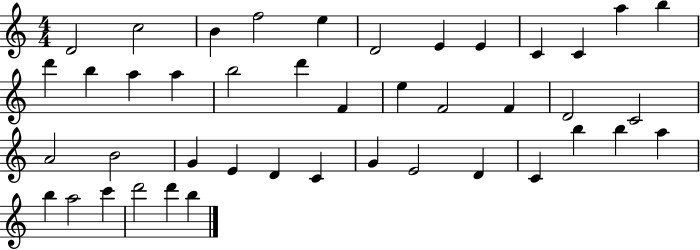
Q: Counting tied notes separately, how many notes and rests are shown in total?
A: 43